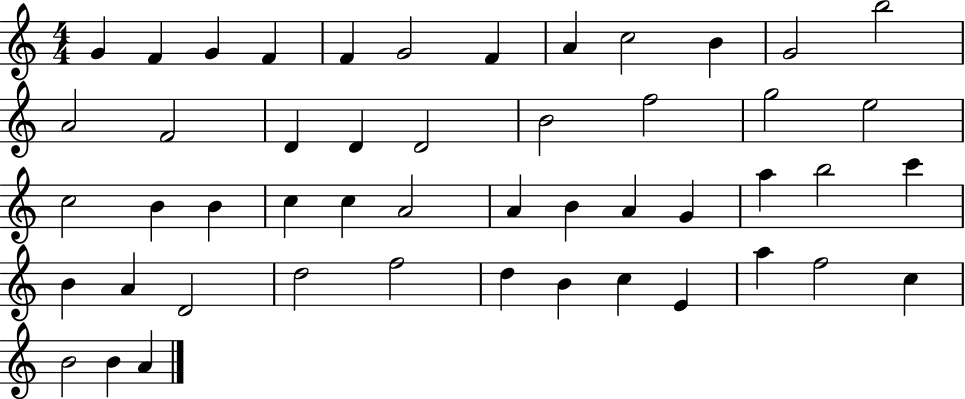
G4/q F4/q G4/q F4/q F4/q G4/h F4/q A4/q C5/h B4/q G4/h B5/h A4/h F4/h D4/q D4/q D4/h B4/h F5/h G5/h E5/h C5/h B4/q B4/q C5/q C5/q A4/h A4/q B4/q A4/q G4/q A5/q B5/h C6/q B4/q A4/q D4/h D5/h F5/h D5/q B4/q C5/q E4/q A5/q F5/h C5/q B4/h B4/q A4/q